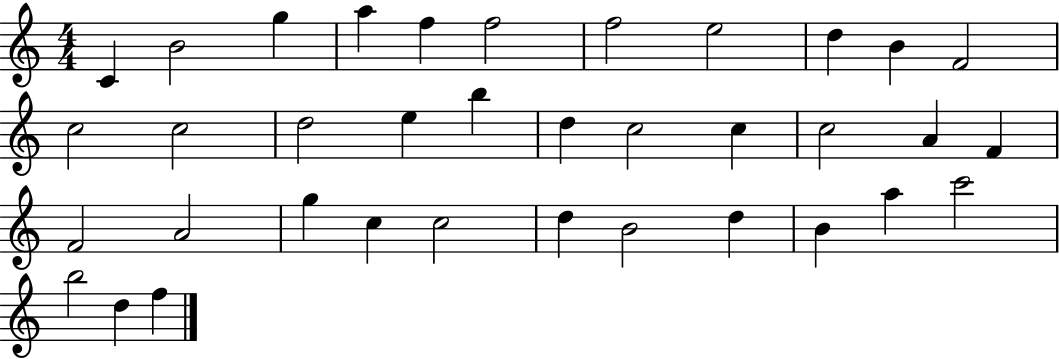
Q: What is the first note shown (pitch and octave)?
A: C4